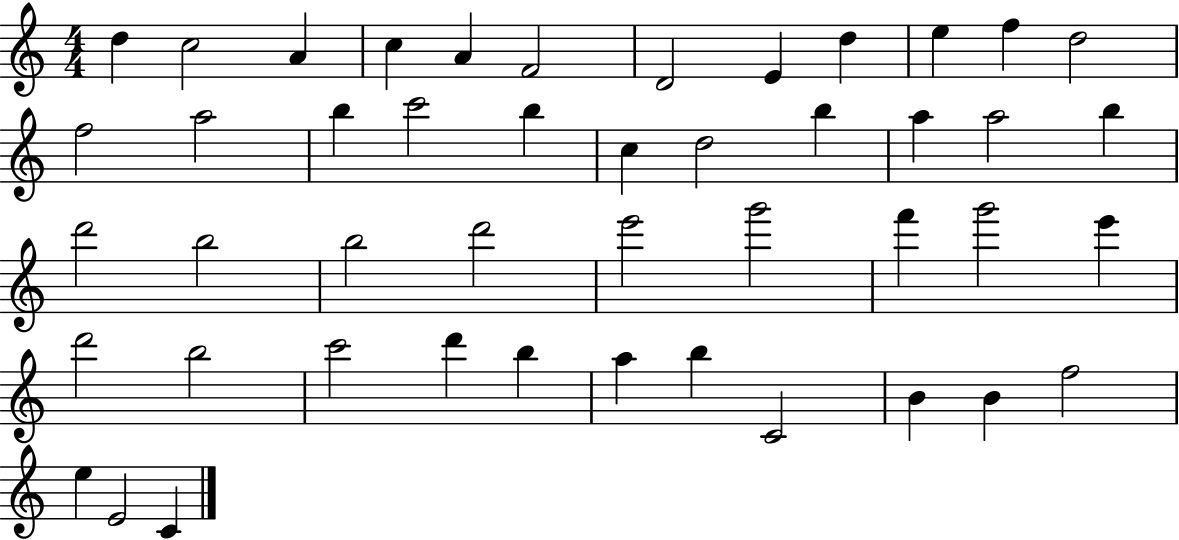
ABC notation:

X:1
T:
M:4/4
L:1/8
K:C
d2 c4 A2 | c2 A2 F4 | D4 E2 d2 | e2 f2 d4 |
f4 a4 | b2 c'4 b2 | c2 d4 b2 | a2 a4 b2 |
d'4 b4 | b4 d'4 | e'4 g'4 | f'2 g'4 e'2 |
d'4 b4 | c'4 d'2 b2 | a2 b2 C4 | B2 B2 f4 |
e2 E4 C2 |]